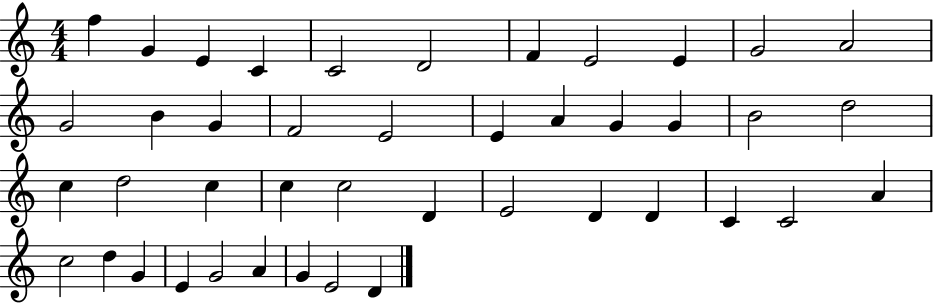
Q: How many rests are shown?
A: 0